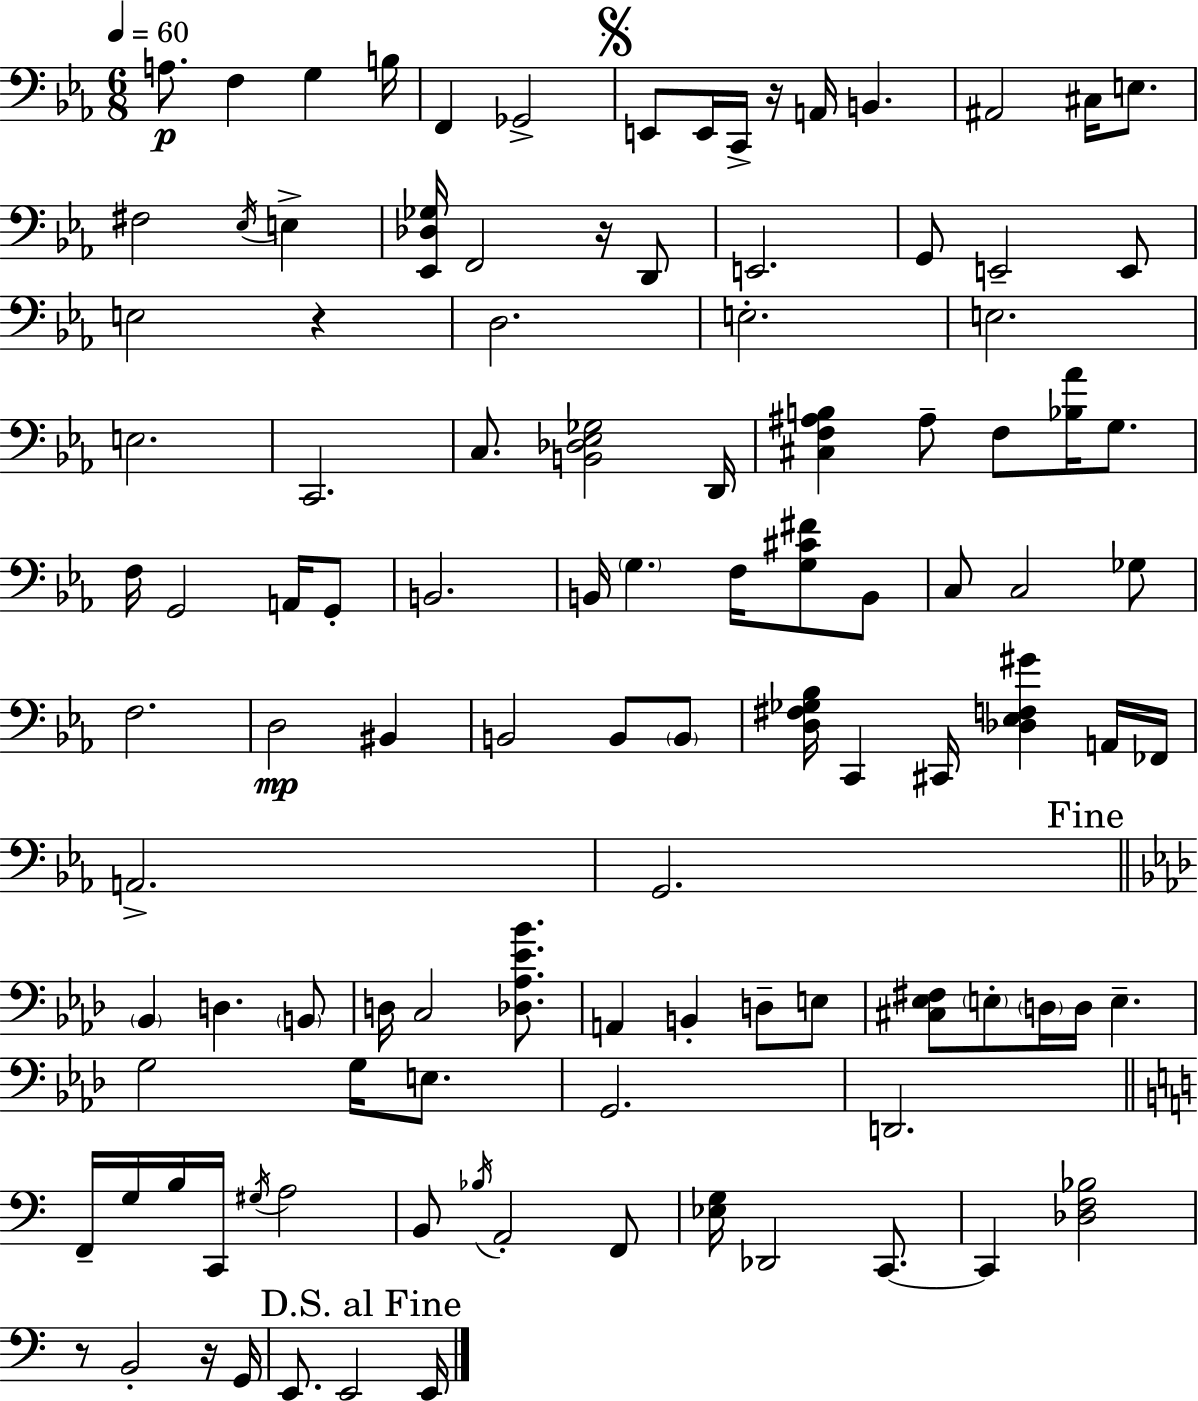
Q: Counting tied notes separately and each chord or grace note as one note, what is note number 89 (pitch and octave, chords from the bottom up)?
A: C2